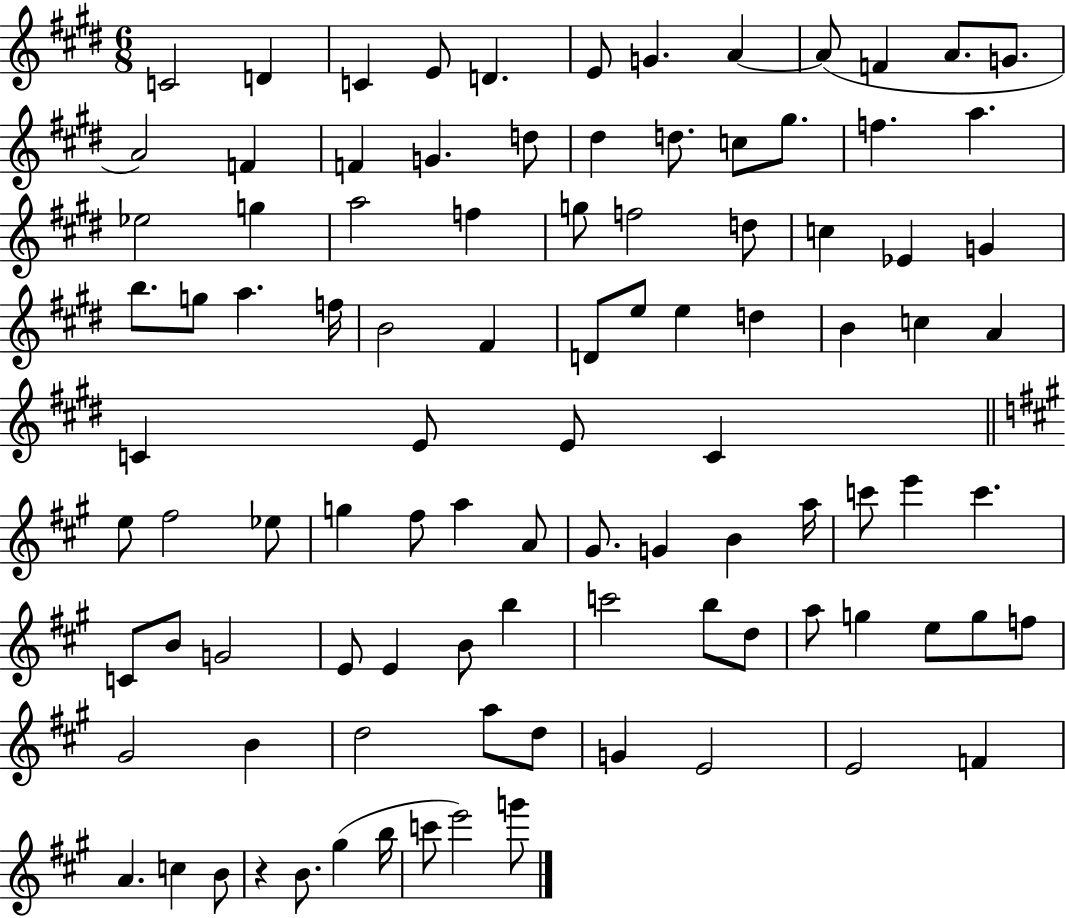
C4/h D4/q C4/q E4/e D4/q. E4/e G4/q. A4/q A4/e F4/q A4/e. G4/e. A4/h F4/q F4/q G4/q. D5/e D#5/q D5/e. C5/e G#5/e. F5/q. A5/q. Eb5/h G5/q A5/h F5/q G5/e F5/h D5/e C5/q Eb4/q G4/q B5/e. G5/e A5/q. F5/s B4/h F#4/q D4/e E5/e E5/q D5/q B4/q C5/q A4/q C4/q E4/e E4/e C4/q E5/e F#5/h Eb5/e G5/q F#5/e A5/q A4/e G#4/e. G4/q B4/q A5/s C6/e E6/q C6/q. C4/e B4/e G4/h E4/e E4/q B4/e B5/q C6/h B5/e D5/e A5/e G5/q E5/e G5/e F5/e G#4/h B4/q D5/h A5/e D5/e G4/q E4/h E4/h F4/q A4/q. C5/q B4/e R/q B4/e. G#5/q B5/s C6/e E6/h G6/e